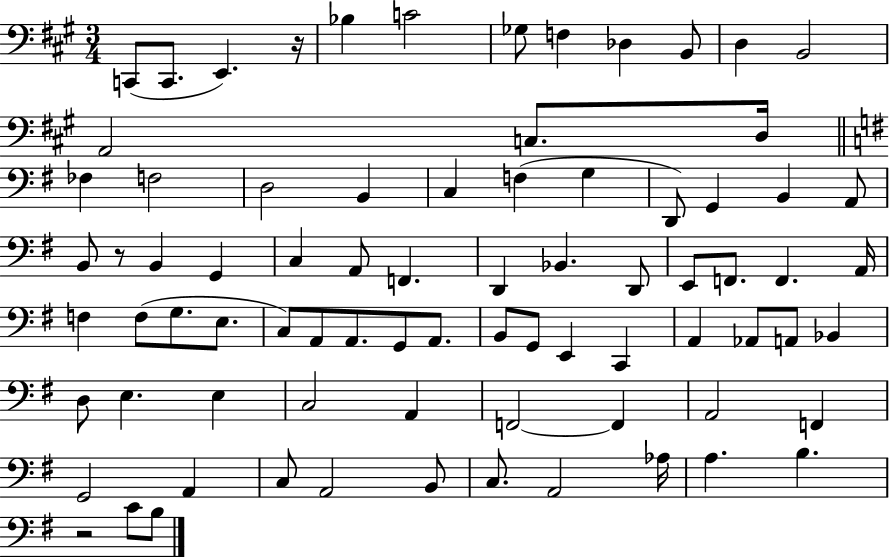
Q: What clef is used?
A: bass